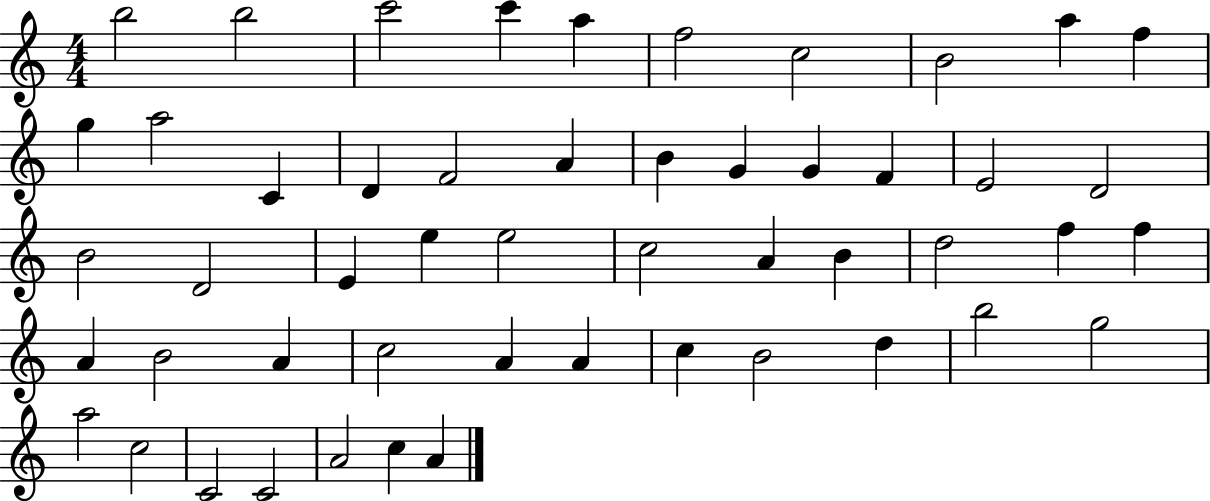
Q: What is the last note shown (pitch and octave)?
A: A4